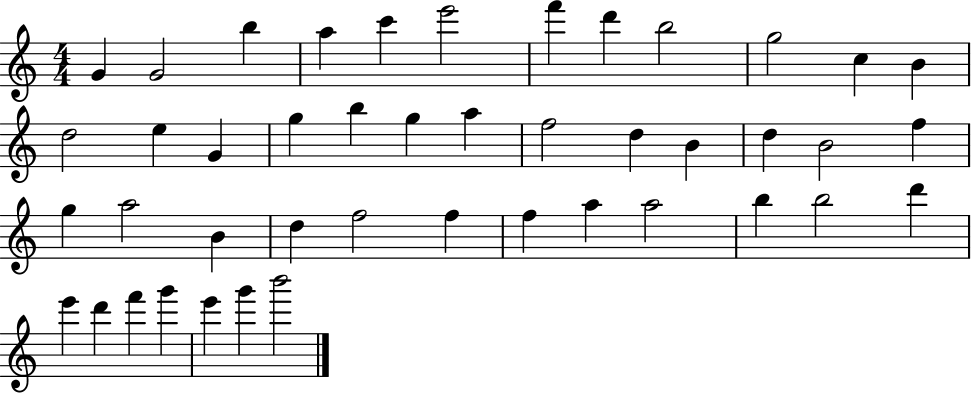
{
  \clef treble
  \numericTimeSignature
  \time 4/4
  \key c \major
  g'4 g'2 b''4 | a''4 c'''4 e'''2 | f'''4 d'''4 b''2 | g''2 c''4 b'4 | \break d''2 e''4 g'4 | g''4 b''4 g''4 a''4 | f''2 d''4 b'4 | d''4 b'2 f''4 | \break g''4 a''2 b'4 | d''4 f''2 f''4 | f''4 a''4 a''2 | b''4 b''2 d'''4 | \break e'''4 d'''4 f'''4 g'''4 | e'''4 g'''4 b'''2 | \bar "|."
}